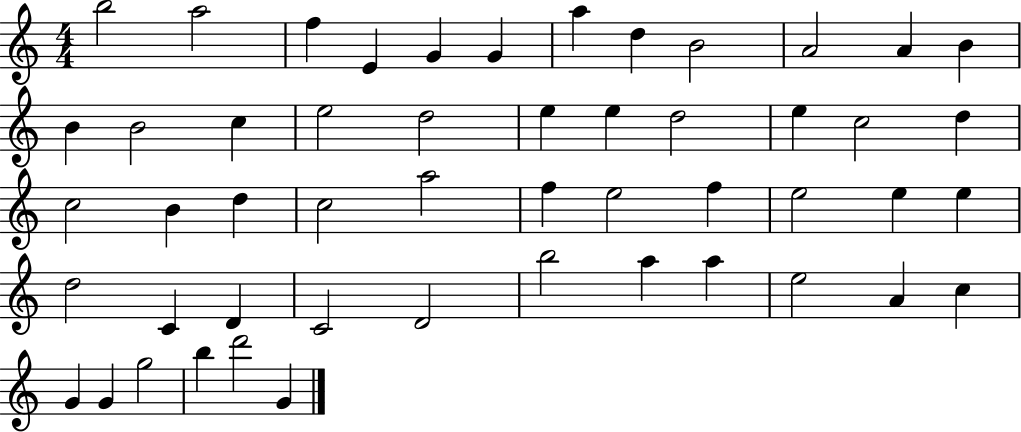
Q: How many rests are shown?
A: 0